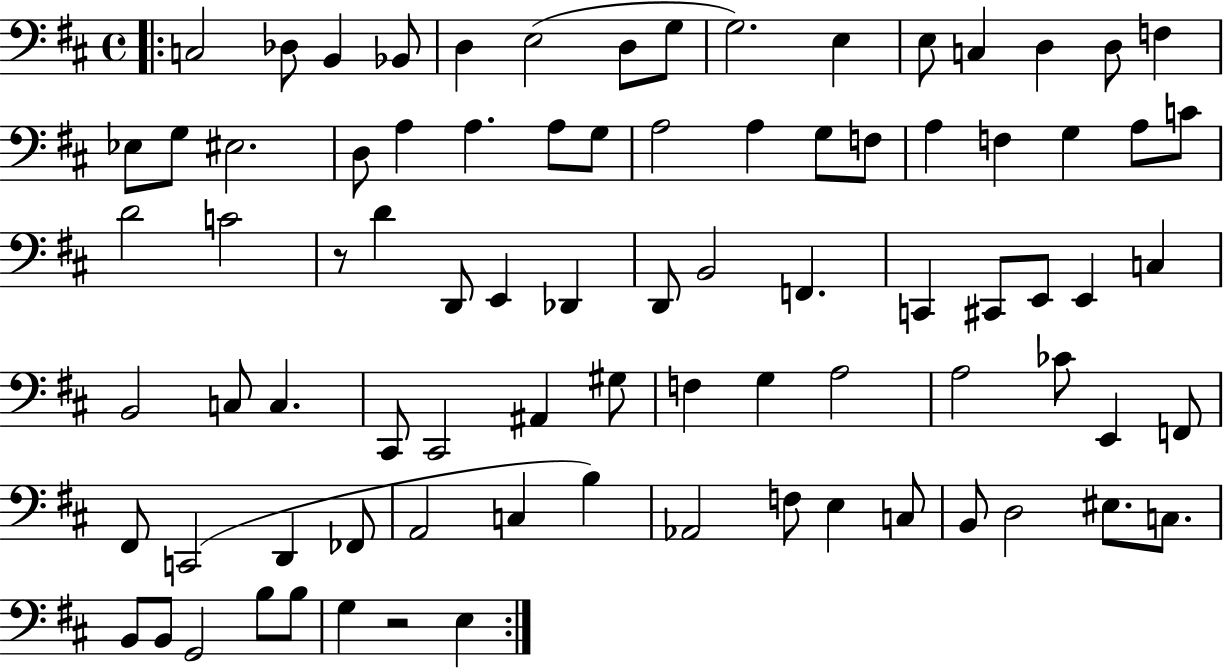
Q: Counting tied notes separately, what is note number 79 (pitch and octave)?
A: B3